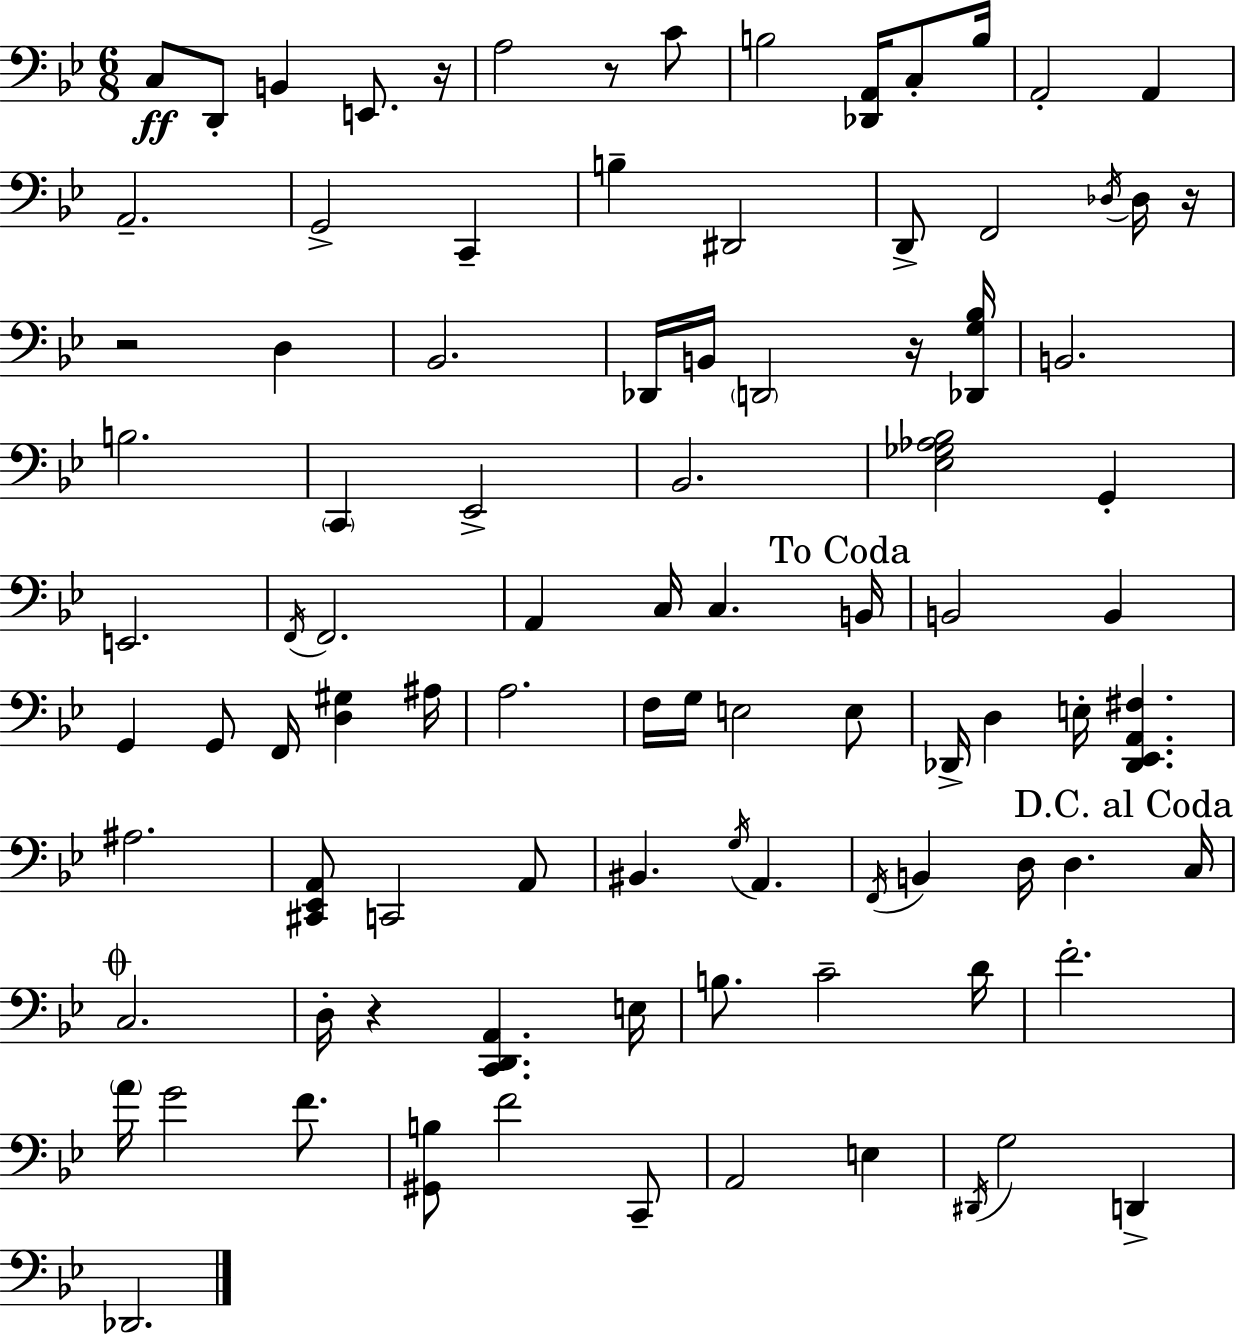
C3/e D2/e B2/q E2/e. R/s A3/h R/e C4/e B3/h [Db2,A2]/s C3/e B3/s A2/h A2/q A2/h. G2/h C2/q B3/q D#2/h D2/e F2/h {Db3/s} Db3/s R/s R/h D3/q Bb2/h. Db2/s B2/s D2/h R/s [Db2,G3,Bb3]/s B2/h. B3/h. C2/q Eb2/h Bb2/h. [Eb3,Gb3,Ab3,Bb3]/h G2/q E2/h. {F2/s} F2/h. A2/q C3/s C3/q. B2/s B2/h B2/q G2/q G2/e F2/s [D3,G#3]/q A#3/s A3/h. F3/s G3/s E3/h E3/e Db2/s D3/q E3/s [Db2,Eb2,A2,F#3]/q. A#3/h. [C#2,Eb2,A2]/e C2/h A2/e B#2/q. {G3/s} A2/q. {F2/s} B2/q D3/s D3/q. C3/s C3/h. D3/s R/q [C2,D2,A2]/q. E3/s B3/e. C4/h D4/s F4/h. A4/s G4/h F4/e. [G#2,B3]/e F4/h C2/e A2/h E3/q {D#2/s} G3/h D2/q Db2/h.